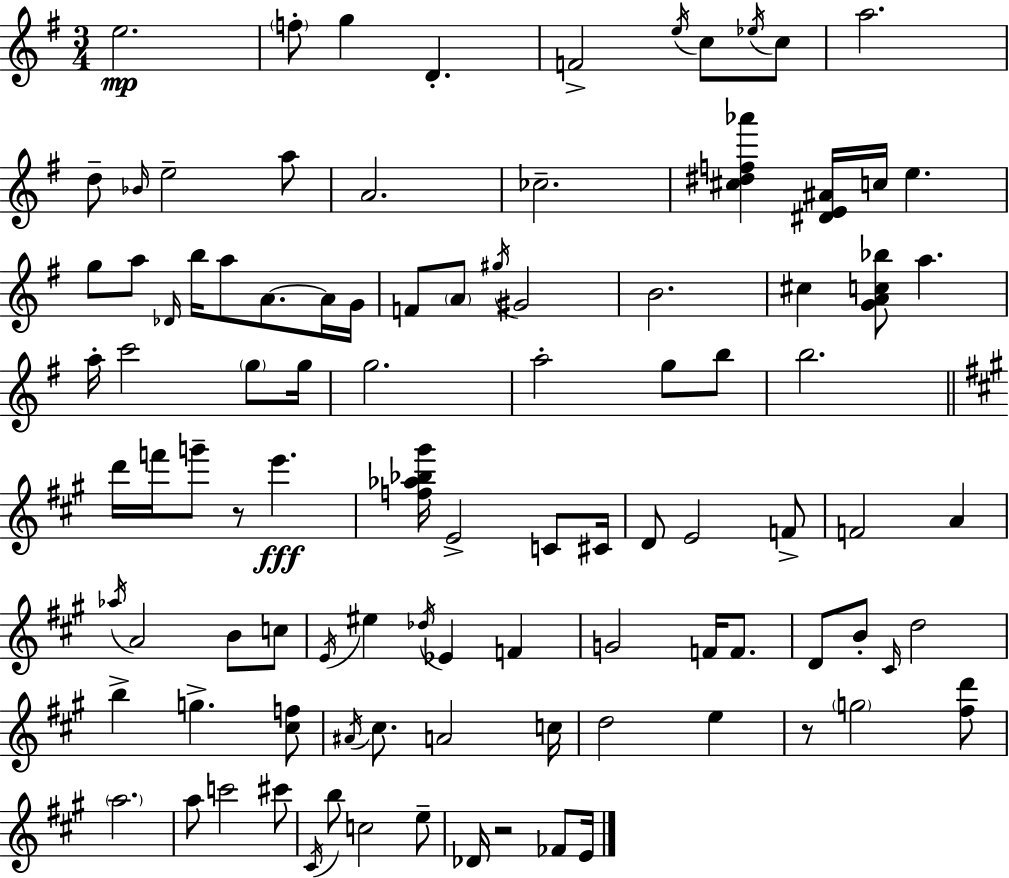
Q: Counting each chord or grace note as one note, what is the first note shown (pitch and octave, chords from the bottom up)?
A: E5